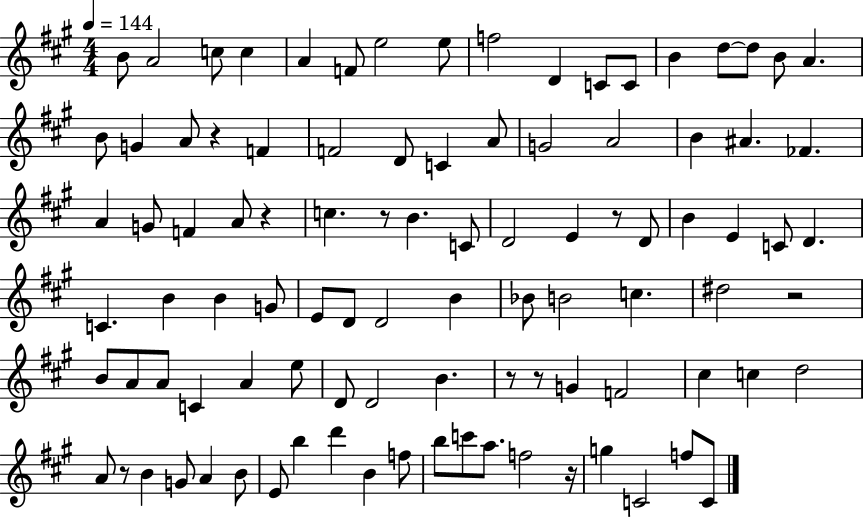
B4/e A4/h C5/e C5/q A4/q F4/e E5/h E5/e F5/h D4/q C4/e C4/e B4/q D5/e D5/e B4/e A4/q. B4/e G4/q A4/e R/q F4/q F4/h D4/e C4/q A4/e G4/h A4/h B4/q A#4/q. Fb4/q. A4/q G4/e F4/q A4/e R/q C5/q. R/e B4/q. C4/e D4/h E4/q R/e D4/e B4/q E4/q C4/e D4/q. C4/q. B4/q B4/q G4/e E4/e D4/e D4/h B4/q Bb4/e B4/h C5/q. D#5/h R/h B4/e A4/e A4/e C4/q A4/q E5/e D4/e D4/h B4/q. R/e R/e G4/q F4/h C#5/q C5/q D5/h A4/e R/e B4/q G4/e A4/q B4/e E4/e B5/q D6/q B4/q F5/e B5/e C6/e A5/e. F5/h R/s G5/q C4/h F5/e C4/e